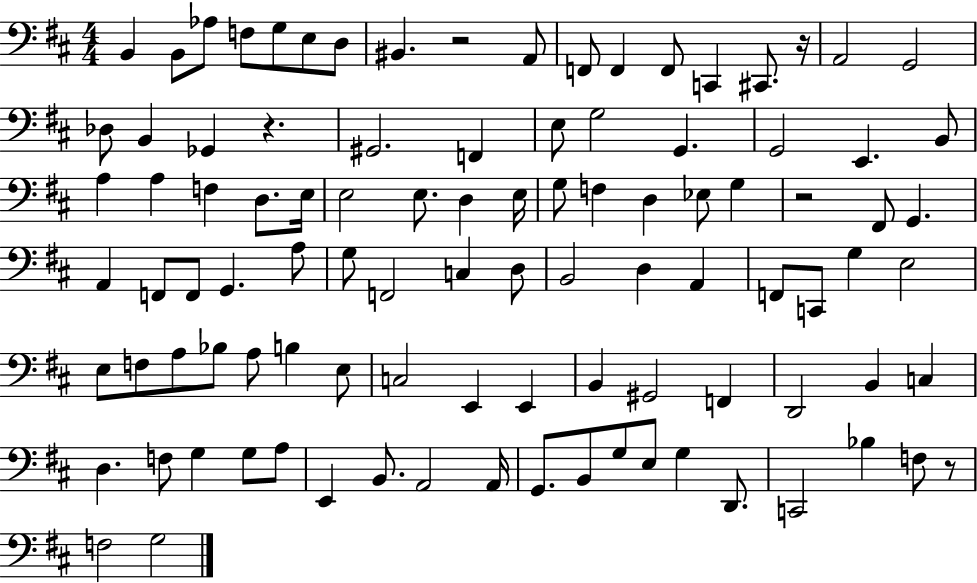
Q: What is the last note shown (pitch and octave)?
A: G3